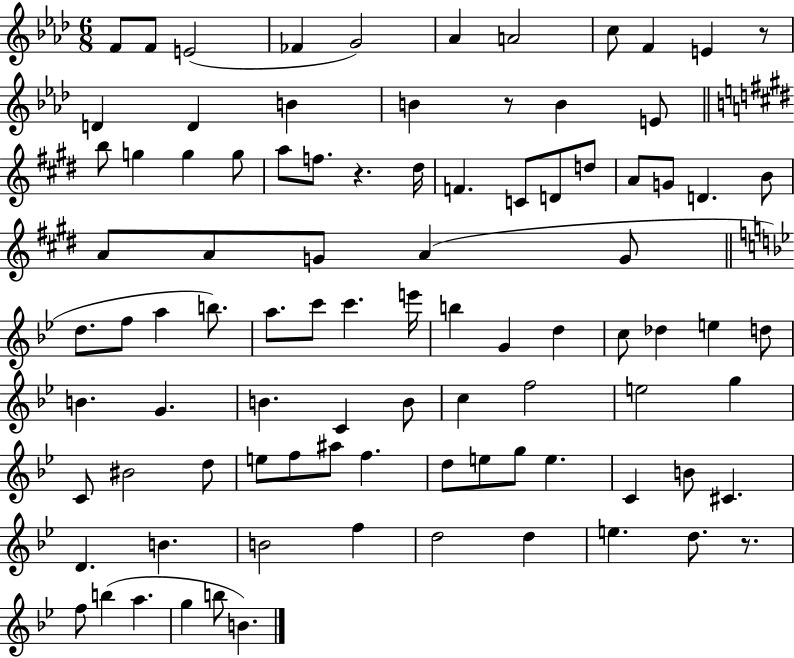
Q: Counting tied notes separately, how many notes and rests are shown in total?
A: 92